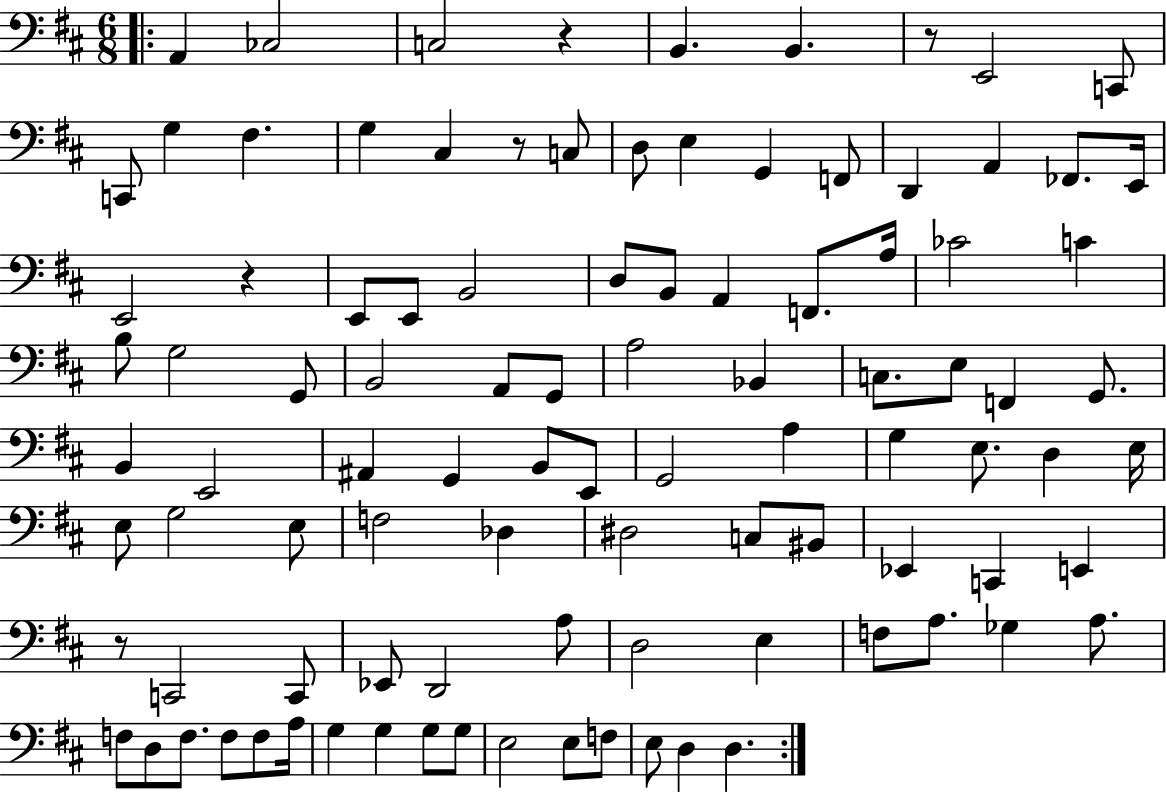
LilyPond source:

{
  \clef bass
  \numericTimeSignature
  \time 6/8
  \key d \major
  \repeat volta 2 { \bar ".|:" a,4 ces2 | c2 r4 | b,4. b,4. | r8 e,2 c,8 | \break c,8 g4 fis4. | g4 cis4 r8 c8 | d8 e4 g,4 f,8 | d,4 a,4 fes,8. e,16 | \break e,2 r4 | e,8 e,8 b,2 | d8 b,8 a,4 f,8. a16 | ces'2 c'4 | \break b8 g2 g,8 | b,2 a,8 g,8 | a2 bes,4 | c8. e8 f,4 g,8. | \break b,4 e,2 | ais,4 g,4 b,8 e,8 | g,2 a4 | g4 e8. d4 e16 | \break e8 g2 e8 | f2 des4 | dis2 c8 bis,8 | ees,4 c,4 e,4 | \break r8 c,2 c,8 | ees,8 d,2 a8 | d2 e4 | f8 a8. ges4 a8. | \break f8 d8 f8. f8 f8 a16 | g4 g4 g8 g8 | e2 e8 f8 | e8 d4 d4. | \break }
}